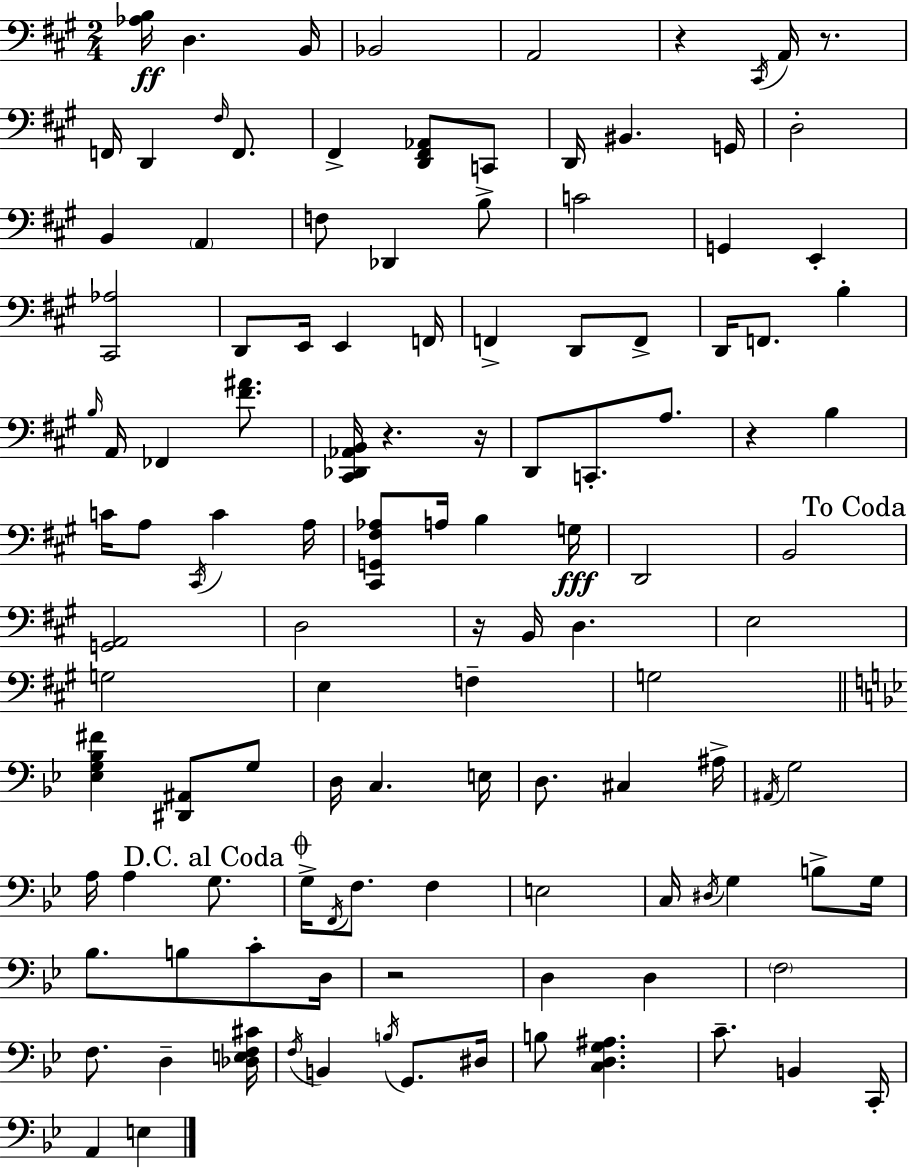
{
  \clef bass
  \numericTimeSignature
  \time 2/4
  \key a \major
  <aes b>16\ff d4. b,16 | bes,2 | a,2 | r4 \acciaccatura { cis,16 } a,16 r8. | \break f,16 d,4 \grace { fis16 } f,8. | fis,4-> <d, fis, aes,>8 c,8 | d,16 bis,4. g,16 | d2-. | \break b,4 \parenthesize a,4 | f8 des,4 b8-> | c'2 | g,4 e,4-. | \break <cis, aes>2 | d,8 e,16 e,4 f,16 | f,4-> d,8 f,8-> | d,16 f,8. b4-. | \break \grace { b16 } a,16 fes,4 <fis' ais'>8. | <cis, des, aes, b,>16 r4. r16 | d,8 c,8.-. a8. | r4 b4 | \break c'16 a8 \acciaccatura { cis,16 } c'4 a16 | <cis, g, fis aes>8 a16 b4 g16\fff | d,2 | b,2 | \break \once \override Score.RehearsalMark.break-visibility = #begin-of-line-invisible \once \override Score.RehearsalMark.self-alignment-X = #RIGHT \mark "To Coda" <g, a,>2 | d2 | r16 b,16 d4. | e2 | \break g2 | e4 f4-- | g2 | \bar "||" \break \key g \minor <ees g bes fis'>4 <dis, ais,>8 g8 | d16 c4. e16 | d8. cis4 ais16-> | \acciaccatura { ais,16 } g2 | \break a16 a4 g8. | \once \override Score.RehearsalMark.break-visibility = #begin-of-line-invisible \once \override Score.RehearsalMark.self-alignment-X = #RIGHT \mark "D.C. al Coda" <>^\markup { \musicglyph "scripts.coda" } g16-> \acciaccatura { f,16 } f8. f4 | e2 | c16 \acciaccatura { dis16 } g4 b8-> g16 | \break bes8. b8 c'8-. d16 | r2 | d4 d4 | \parenthesize f2 | \break f8. d4-- <des e f cis'>16 | \acciaccatura { f16 } b,4 \acciaccatura { b16 } g,8. dis16 | b8 <c d g ais>4. | c'8.-- b,4 c,16-. | \break a,4 e4 | \bar "|."
}